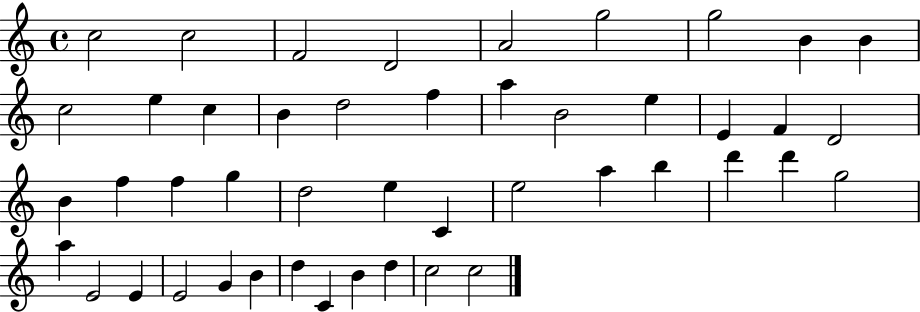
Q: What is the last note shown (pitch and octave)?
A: C5